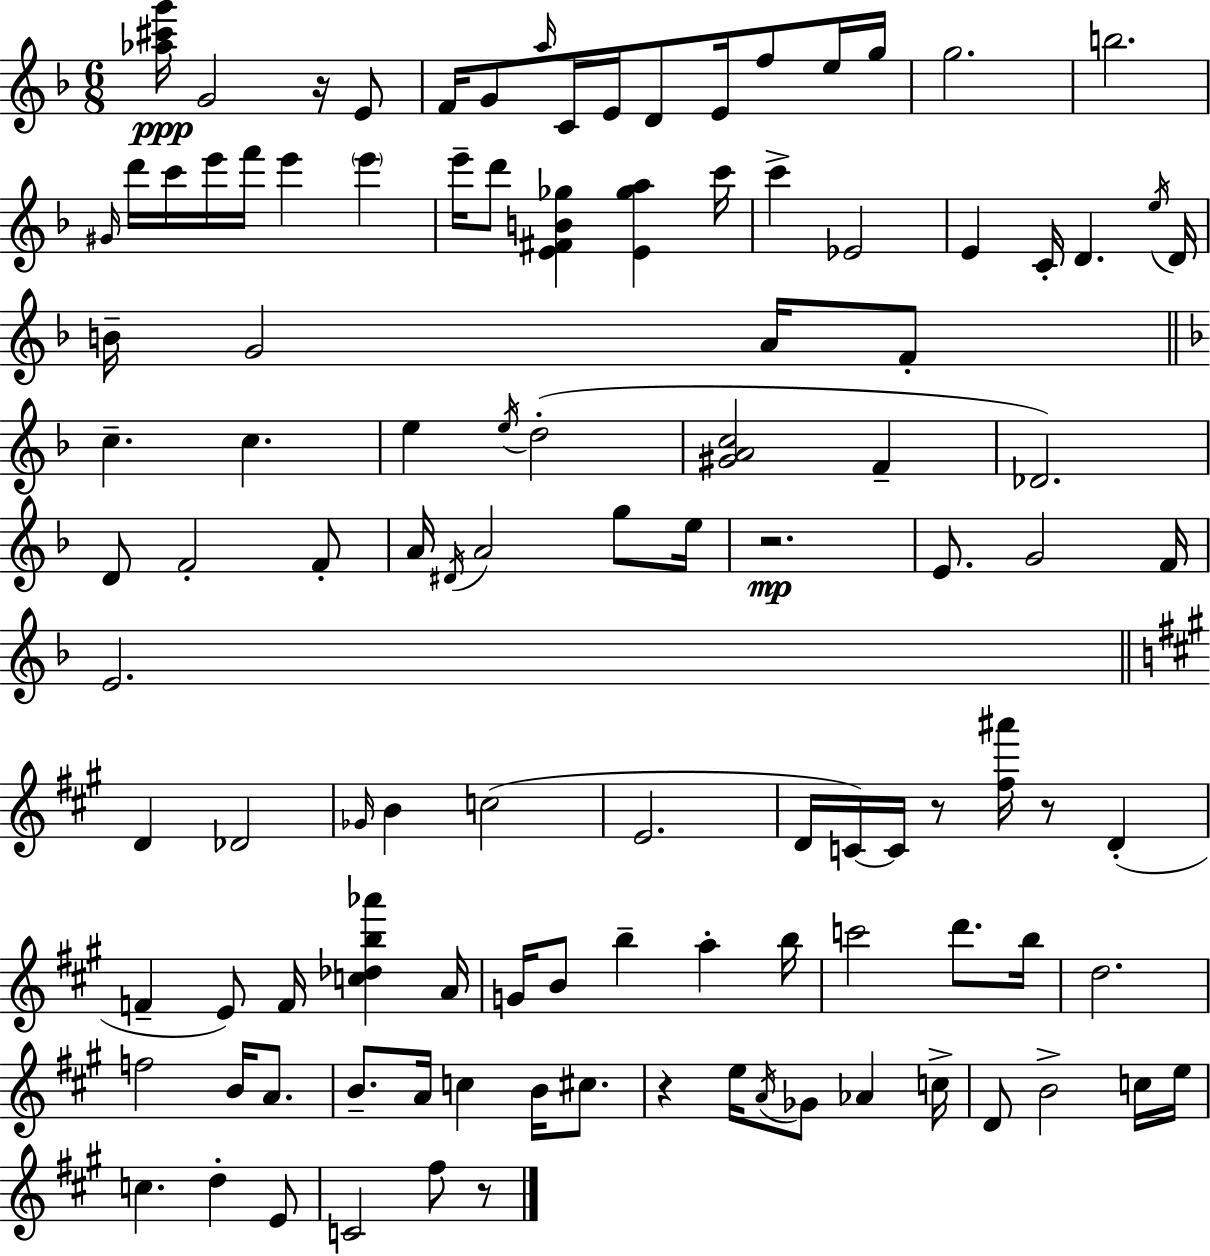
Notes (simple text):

[Ab5,C#6,G6]/s G4/h R/s E4/e F4/s G4/e {A5/s} C4/s E4/s D4/e E4/s F5/e E5/s G5/s G5/h. B5/h. {G#4/s} D6/s C6/s E6/s F6/s E6/q E6/q E6/s D6/e [E4,F#4,B4,Gb5]/q [E4,Gb5,A5]/q C6/s C6/q Eb4/h E4/q C4/s D4/q. {E5/s} D4/s B4/s G4/h A4/s F4/e C5/q. C5/q. E5/q {E5/s} D5/h [G#4,A4,C5]/h F4/q Db4/h. D4/e F4/h F4/e A4/s {D#4/s} A4/h G5/e E5/s R/h. E4/e. G4/h F4/s E4/h. D4/q Db4/h {Gb4/s} B4/q C5/h E4/h. D4/s C4/s C4/s R/e [F#5,A#6]/s R/e D4/q F4/q E4/e F4/s [C5,Db5,B5,Ab6]/q A4/s G4/s B4/e B5/q A5/q B5/s C6/h D6/e. B5/s D5/h. F5/h B4/s A4/e. B4/e. A4/s C5/q B4/s C#5/e. R/q E5/s {A4/s} Gb4/e Ab4/q C5/s D4/e B4/h C5/s E5/s C5/q. D5/q E4/e C4/h F#5/e R/e